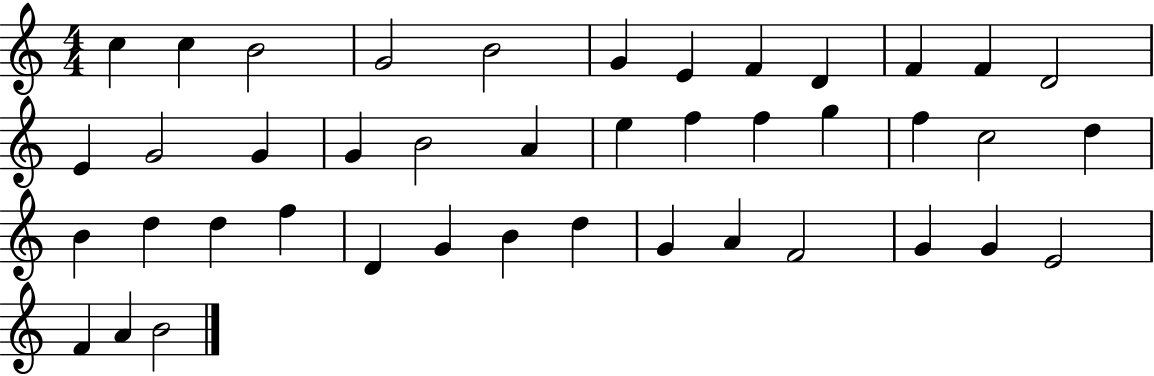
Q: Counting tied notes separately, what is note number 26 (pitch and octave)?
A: B4